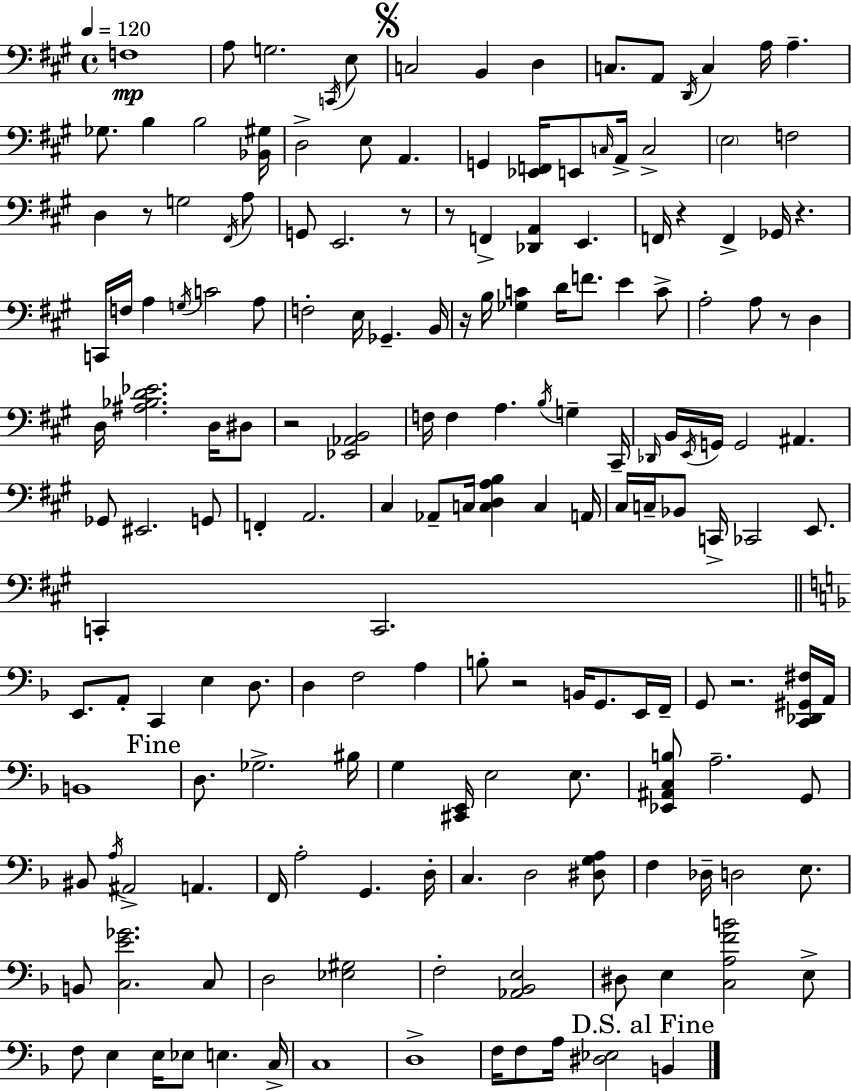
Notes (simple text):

F3/w A3/e G3/h. {C2/s} E3/e C3/h B2/q D3/q C3/e. A2/e {D2/s} C3/q A3/s A3/q. Gb3/e. B3/q B3/h [Bb2,G#3]/s D3/h E3/e A2/q. G2/q [Eb2,F2]/s E2/e {C3/s} A2/s C3/h E3/h F3/h D3/q R/e G3/h {F#2/s} A3/e G2/e E2/h. R/e R/e F2/q [Db2,A2]/q E2/q. F2/s R/q F2/q Gb2/s R/q. C2/s F3/s A3/q {G3/s} C4/h A3/e F3/h E3/s Gb2/q. B2/s R/s B3/s [Gb3,C4]/q D4/s F4/e. E4/q C4/e A3/h A3/e R/e D3/q D3/s [A#3,Bb3,D4,Eb4]/h. D3/s D#3/e R/h [Eb2,Ab2,B2]/h F3/s F3/q A3/q. {B3/s} G3/q C#2/s {Db2/s} B2/s {E2/s} G2/s G2/h A#2/q. Gb2/e E#2/h. G2/e F2/q A2/h. C#3/q Ab2/e C3/s [C3,D3,A3,B3]/q C3/q A2/s C#3/s C3/s Bb2/e C2/s Cb2/h E2/e. C2/q C2/h. E2/e. A2/e C2/q E3/q D3/e. D3/q F3/h A3/q B3/e R/h B2/s G2/e. E2/s F2/s G2/e R/h. [C2,Db2,G#2,F#3]/s A2/s B2/w D3/e. Gb3/h. B#3/s G3/q [C#2,E2]/s E3/h E3/e. [Eb2,A#2,C3,B3]/e A3/h. G2/e B#2/e {A3/s} A#2/h A2/q. F2/s A3/h G2/q. D3/s C3/q. D3/h [D#3,G3,A3]/e F3/q Db3/s D3/h E3/e. B2/e [C3,E4,Gb4]/h. C3/e D3/h [Eb3,G#3]/h F3/h [Ab2,Bb2,E3]/h D#3/e E3/q [C3,A3,F4,B4]/h E3/e F3/e E3/q E3/s Eb3/e E3/q. C3/s C3/w D3/w F3/s F3/e A3/s [D#3,Eb3]/h B2/q